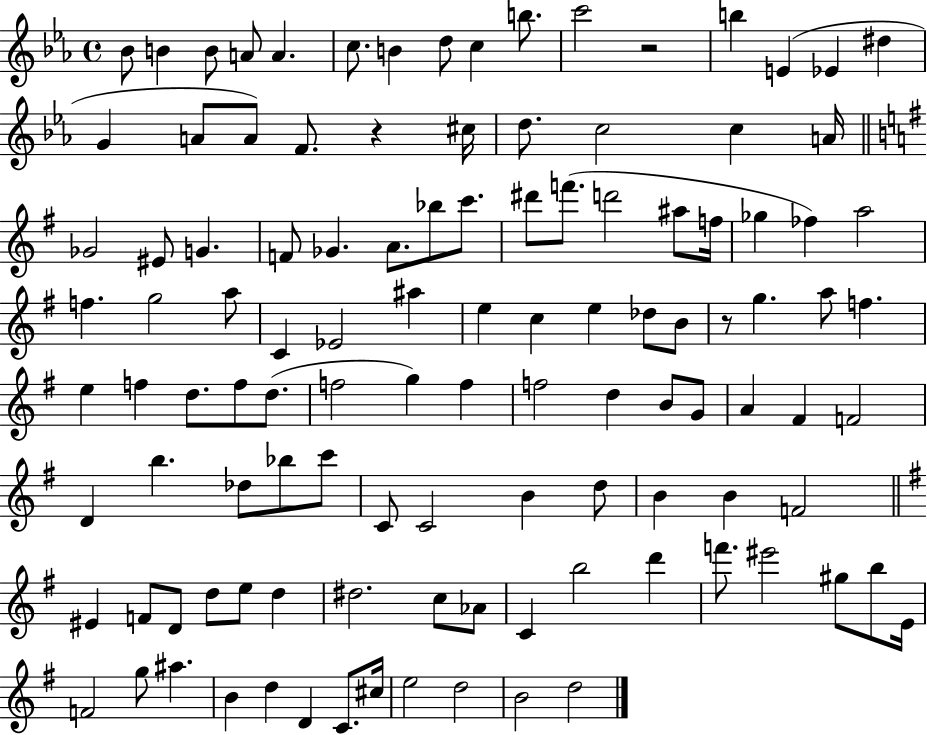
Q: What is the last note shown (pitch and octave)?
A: D5